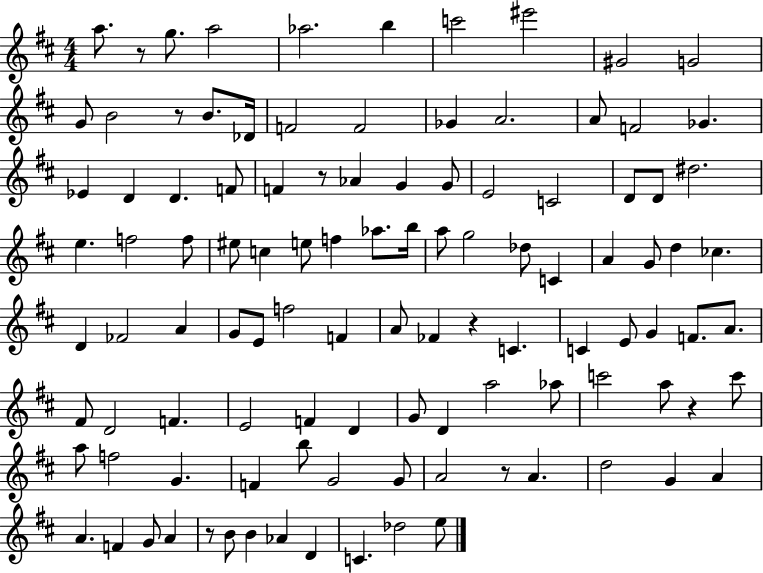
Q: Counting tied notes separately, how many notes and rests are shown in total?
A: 108